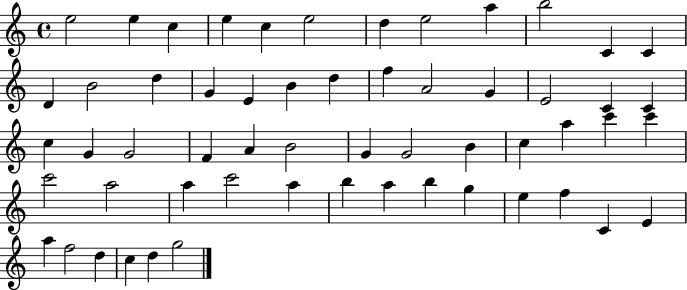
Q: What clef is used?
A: treble